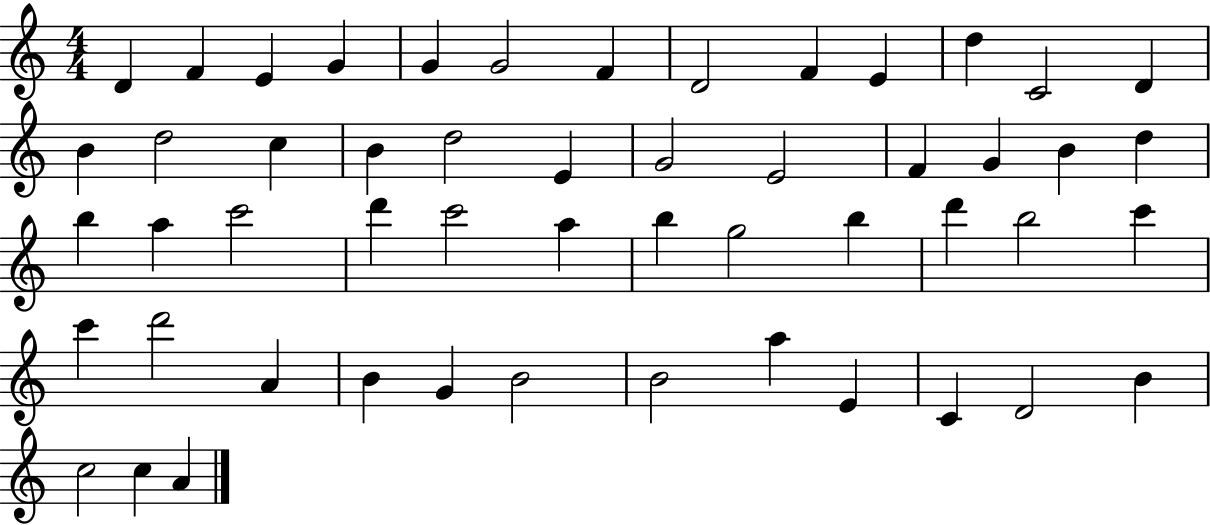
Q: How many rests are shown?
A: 0